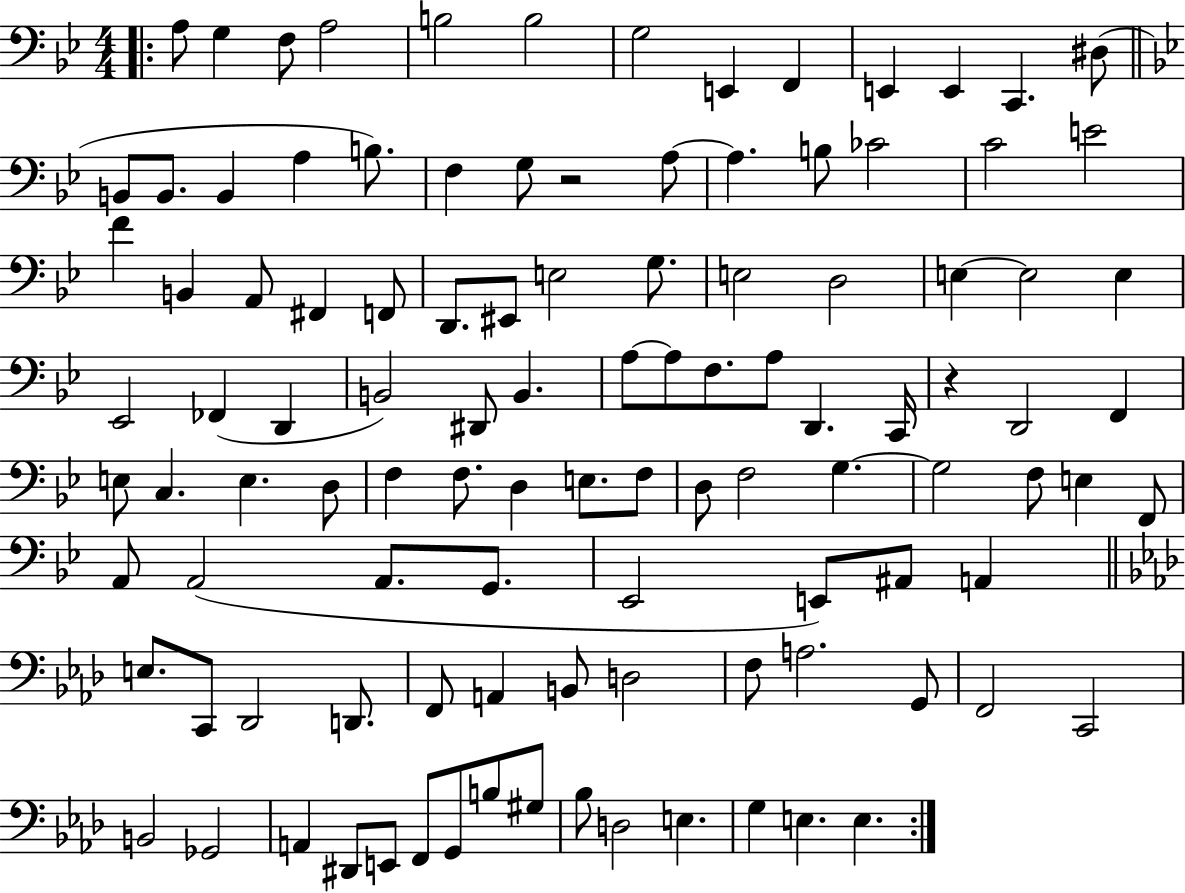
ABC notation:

X:1
T:
M:4/4
L:1/8
K:Bb clef=bass
|: A, G,2 F, A,4 | =B,4 =B,4 | G,4 =E,,2 F,,2 | =E,,2 =E,,2 C,,3 (^D, ||
K:Bb clef=bass
=B,, =B,,3/2 =B,,2 A,2 =B,3/2) | F,2 G, z4 A,- | A,3 =B, _C4 | C4 =E4 |
F2 =B,,2 A,, ^F,,2 =F,, | D,,3/2 ^E,, =E,4 G,3/2 | =E,4 D,4 | =E,2- =E,4 =E,2 |
E,,4 (_F,,2 D,,2 | =B,,4) ^D,, =B,,3 | A,- A, F,3/2 A, D,,3 C,,/2 | z2 D,,4 F,,2 |
=E, C,3 =E,3 D, | F,2 F,3/2 D,2 =E,3/2 F, | D, F,4 G,3- | G,4 F, =E,2 F,, |
A,, (A,,4 A,,3/2 G,,3/2 | E,,4 =E,,) ^A,, =A,,2 ||
K:Fm clef=bass
=E,3/2 C,, D,,4 =D,,3/2 | F,, =A,,2 =B,, =D,4 | F, =A,6 G,, | F,,4 C,,4 |
=B,,4 _G,,4 | =A,,2 ^D,, =E,, F,, G,, =B, ^G, | B, =D,4 =E,3 | G,2 =E,3 =E,3 :|